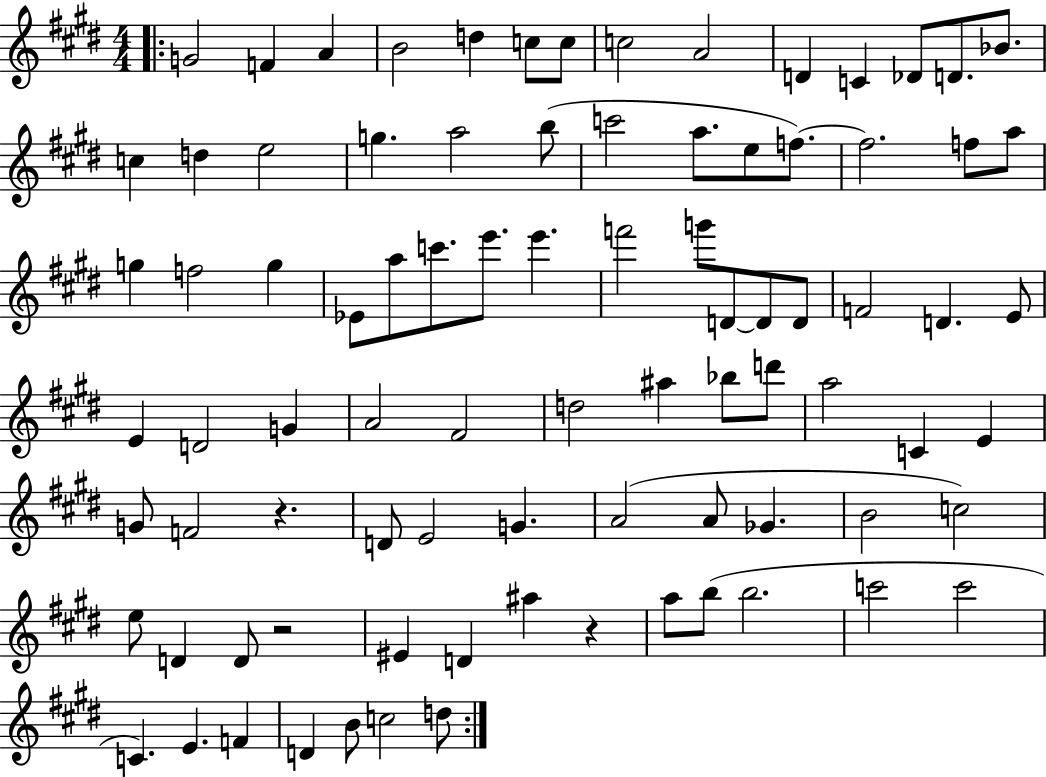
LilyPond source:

{
  \clef treble
  \numericTimeSignature
  \time 4/4
  \key e \major
  \repeat volta 2 { \bar ".|:" g'2 f'4 a'4 | b'2 d''4 c''8 c''8 | c''2 a'2 | d'4 c'4 des'8 d'8. bes'8. | \break c''4 d''4 e''2 | g''4. a''2 b''8( | c'''2 a''8. e''8 f''8.~) | f''2. f''8 a''8 | \break g''4 f''2 g''4 | ees'8 a''8 c'''8. e'''8. e'''4. | f'''2 g'''8 d'8~ d'8 d'8 | f'2 d'4. e'8 | \break e'4 d'2 g'4 | a'2 fis'2 | d''2 ais''4 bes''8 d'''8 | a''2 c'4 e'4 | \break g'8 f'2 r4. | d'8 e'2 g'4. | a'2( a'8 ges'4. | b'2 c''2) | \break e''8 d'4 d'8 r2 | eis'4 d'4 ais''4 r4 | a''8 b''8( b''2. | c'''2 c'''2 | \break c'4.) e'4. f'4 | d'4 b'8 c''2 d''8 | }
}